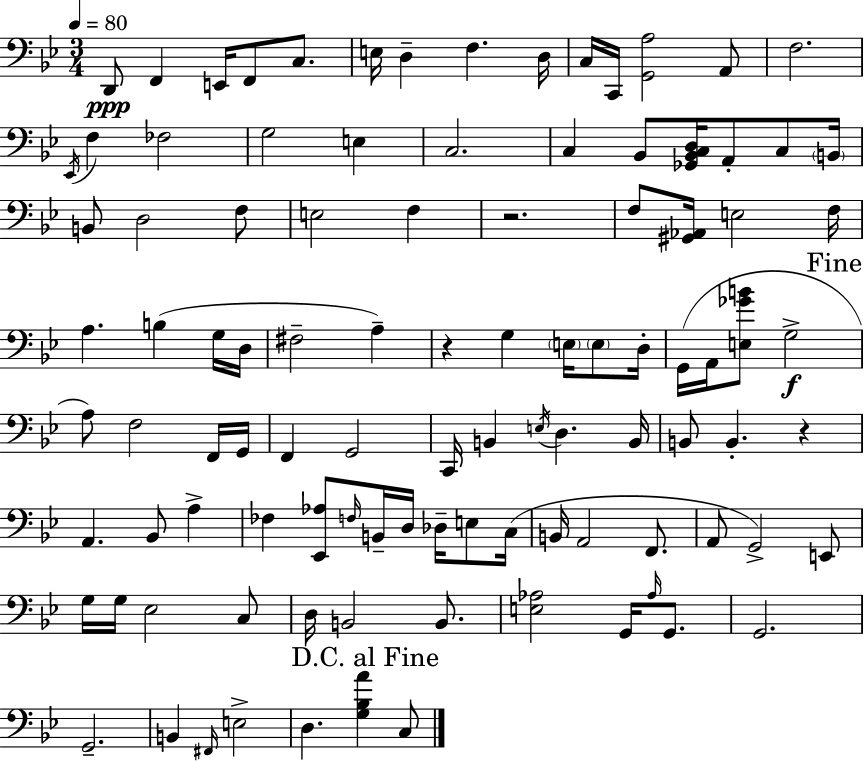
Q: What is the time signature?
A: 3/4